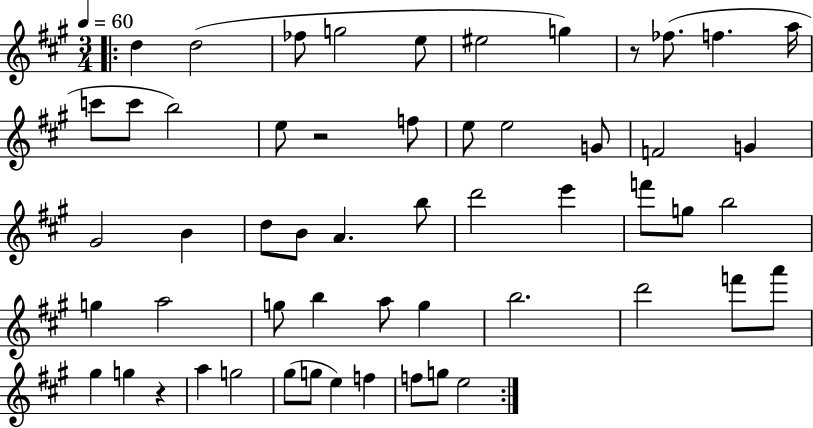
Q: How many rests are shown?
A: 3